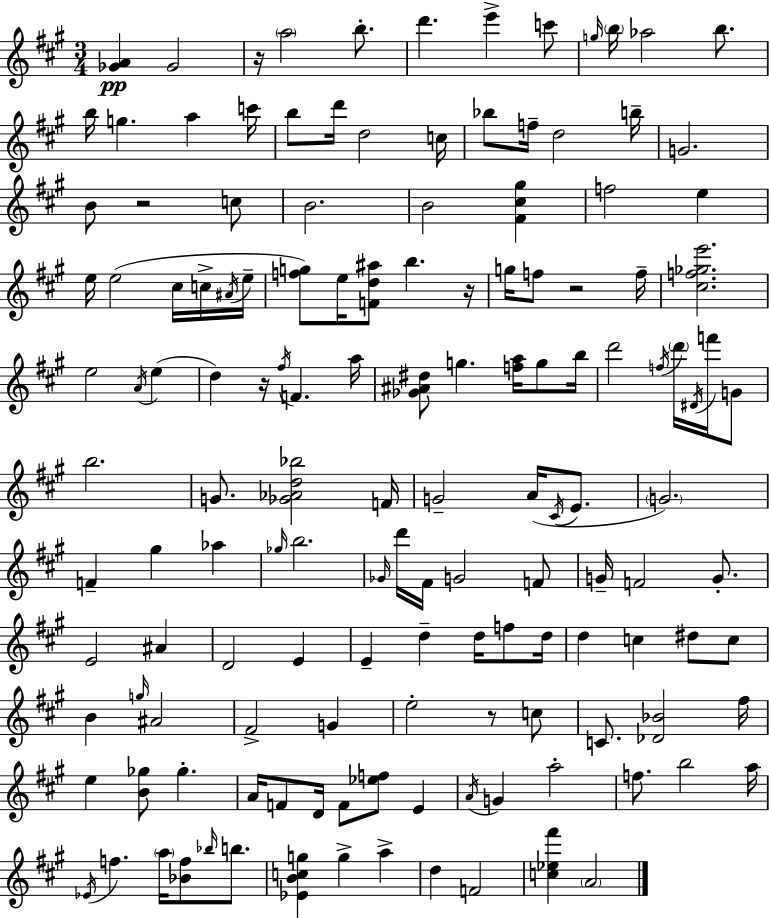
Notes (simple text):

[Gb4,A4]/q Gb4/h R/s A5/h B5/e. D6/q. E6/q C6/e {G5/s} B5/s Ab5/h B5/e. B5/s G5/q. A5/q C6/s B5/e D6/s D5/h C5/s Bb5/e F5/s D5/h B5/s G4/h. B4/e R/h C5/e B4/h. B4/h [F#4,C#5,G#5]/q F5/h E5/q E5/s E5/h C#5/s C5/s {A#4/s} E5/s [F5,G5]/e E5/s [F4,D5,A#5]/e B5/q. R/s G5/s F5/e R/h F5/s [C#5,F5,Gb5,E6]/h. E5/h {A4/s} E5/q D5/q R/s {F#5/s} F4/q. A5/s [Gb4,A#4,D#5]/e G5/q. [F5,A5]/s G5/e B5/s D6/h {F5/s} D6/s {D#4/s} F6/s G4/e B5/h. G4/e. [Gb4,Ab4,D5,Bb5]/h F4/s G4/h A4/s {C#4/s} E4/e. G4/h. F4/q G#5/q Ab5/q {Gb5/s} B5/h. {Gb4/s} D6/s F#4/s G4/h F4/e G4/s F4/h G4/e. E4/h A#4/q D4/h E4/q E4/q D5/q D5/s F5/e D5/s D5/q C5/q D#5/e C5/e B4/q {G5/s} A#4/h F#4/h G4/q E5/h R/e C5/e C4/e. [Db4,Bb4]/h F#5/s E5/q [B4,Gb5]/e Gb5/q. A4/s F4/e D4/s F4/e [Eb5,F5]/e E4/q {A4/s} G4/q A5/h F5/e. B5/h A5/s {Eb4/s} F5/q. A5/s [Bb4,F5]/e {Bb5/s} B5/e. [Eb4,B4,C5,G5]/q G5/q A5/q D5/q F4/h [C5,Eb5,F#6]/q A4/h